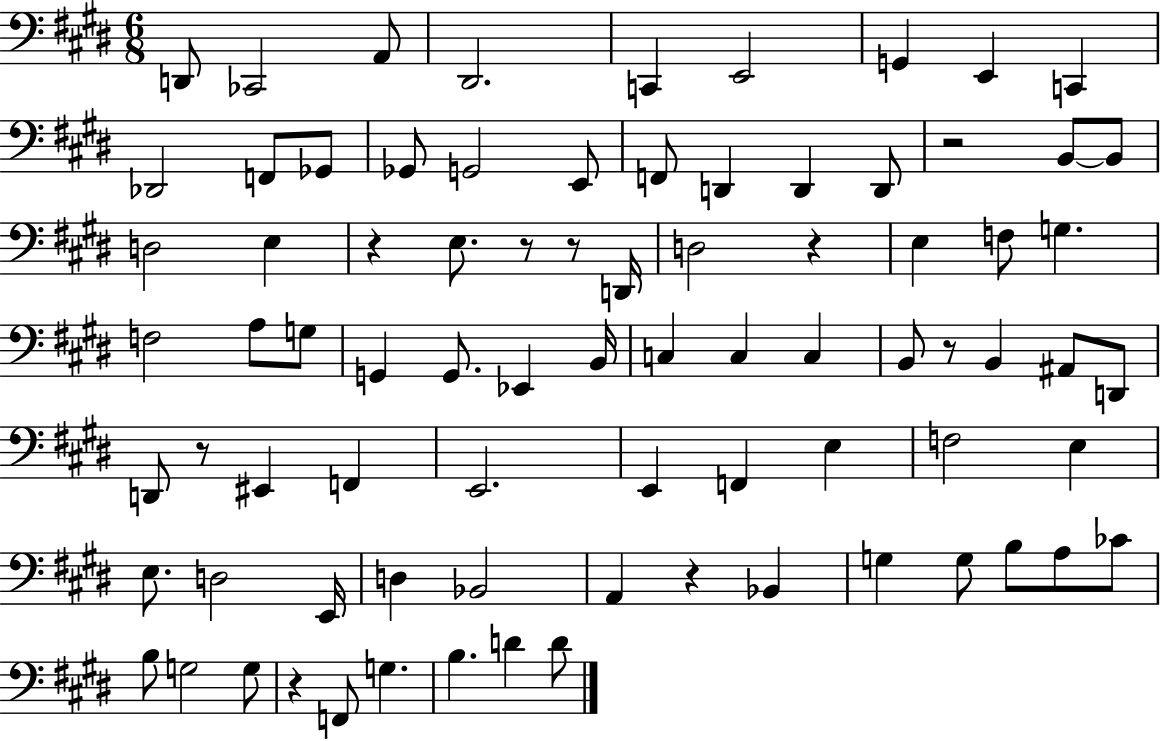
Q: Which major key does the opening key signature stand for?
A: E major